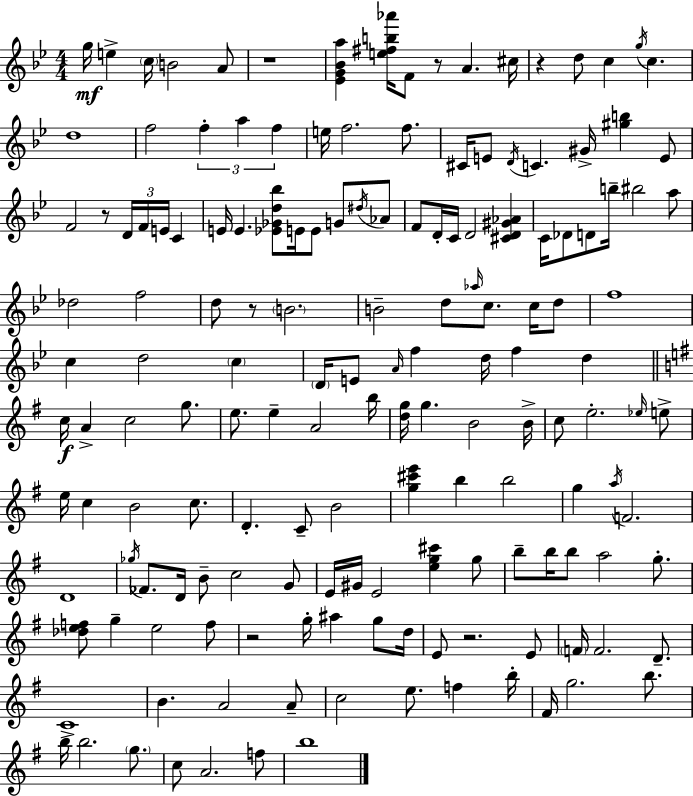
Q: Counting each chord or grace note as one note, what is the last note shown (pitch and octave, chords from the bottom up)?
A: B5